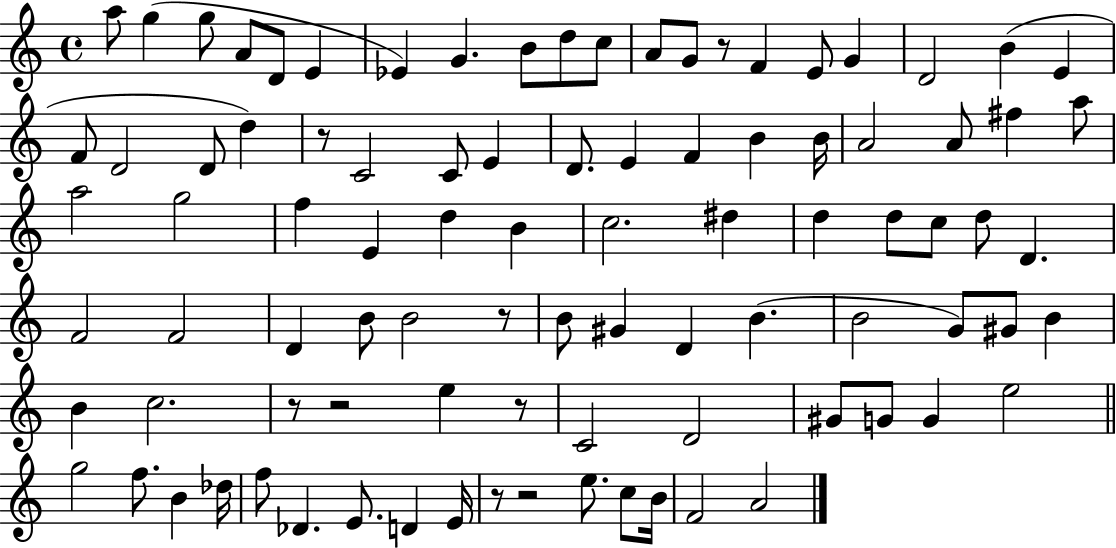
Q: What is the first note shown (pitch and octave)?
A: A5